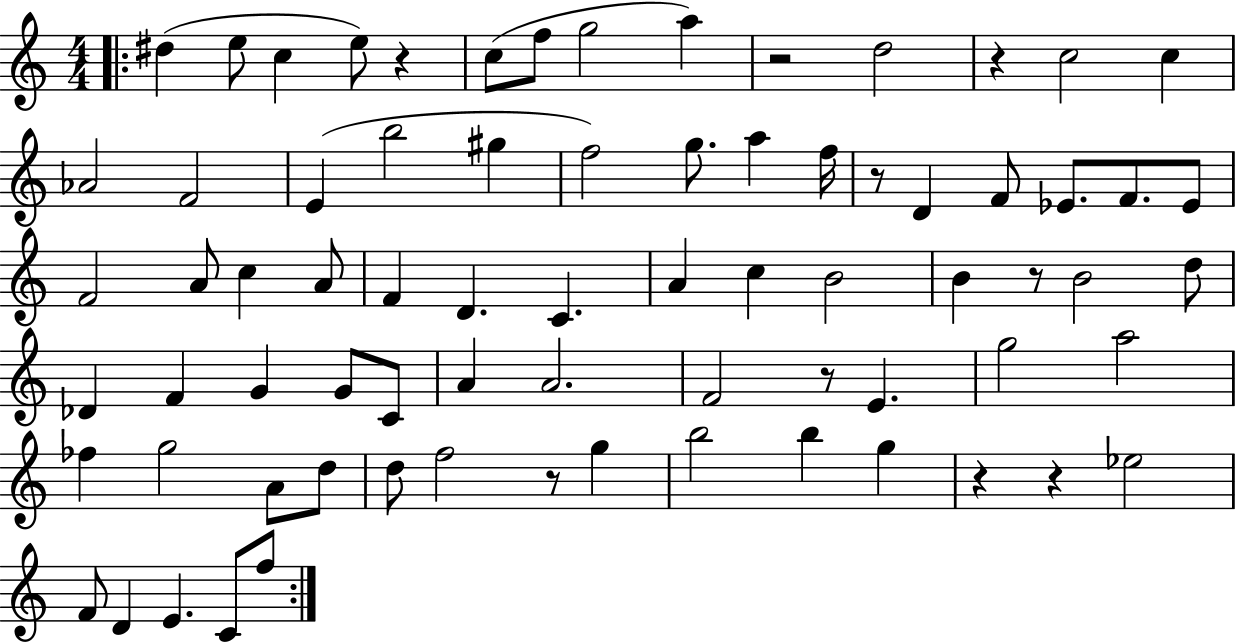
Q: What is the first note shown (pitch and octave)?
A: D#5